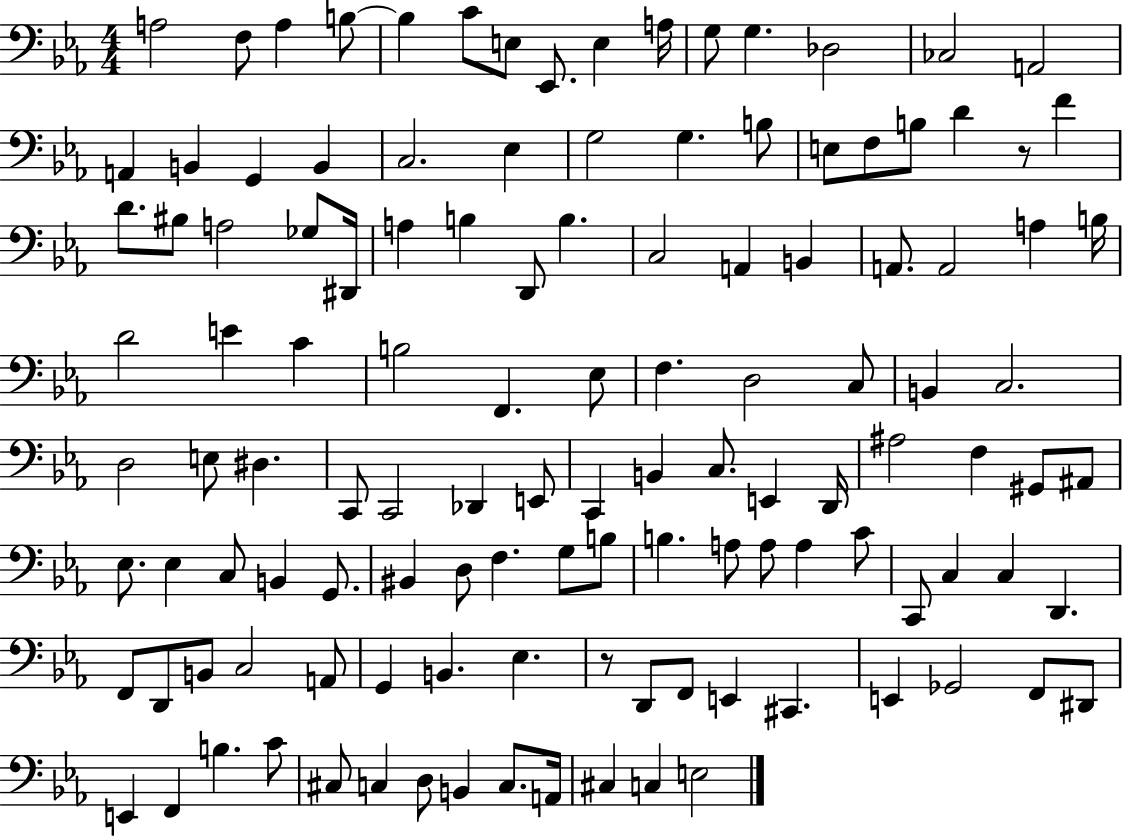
X:1
T:
M:4/4
L:1/8
K:Eb clef=bass
=A,4 F, =A,2 =B,- | =B,2 C =E, _E,,3/2 =E,2 =A,/2 | G, G,3 _D,4 | _C,4 =A,,4 |
=A,,2 =B,,2 G,,2 =B,,2 | C,6 E,2 | G,4 G,3 =B, | =E, F, =B, D2 z F2 |
D3/2 ^B, =A,4 _G, ^D,,/2 | =A,2 =B,2 D,, =B,3 | C,4 =A,,2 =B,,2 | =A,,3/2 =A,,4 =A,2 =B,/2 |
D4 =E2 C2 | =B,4 F,,3 E, | F,3 D,4 C, | =B,,2 C,6 |
D,4 =E, ^D,3 | C,, C,,4 _D,,2 =E,, | C,,2 =B,,2 C,3/2 =E,,2 D,,/2 | ^A,4 F,2 ^G,, ^A,, |
E,3/2 E,2 C, =B,,2 G,,3/2 | ^B,,2 D, F,3 G, =B, | =B,3 =A, =A, =A,2 C | C,, C,2 C,2 D,,3 |
F,, D,, =B,, C,4 =A,, | G,,2 =B,,3 E,3 | z D,, F,, =E,,2 ^C,,3 | =E,,2 _G,,4 F,, ^D,, |
=E,,2 F,,2 =B,3 C | ^C, =C,2 D, =B,,2 =C,3/2 =A,,/2 | ^C,2 =C,2 =E,4 |]